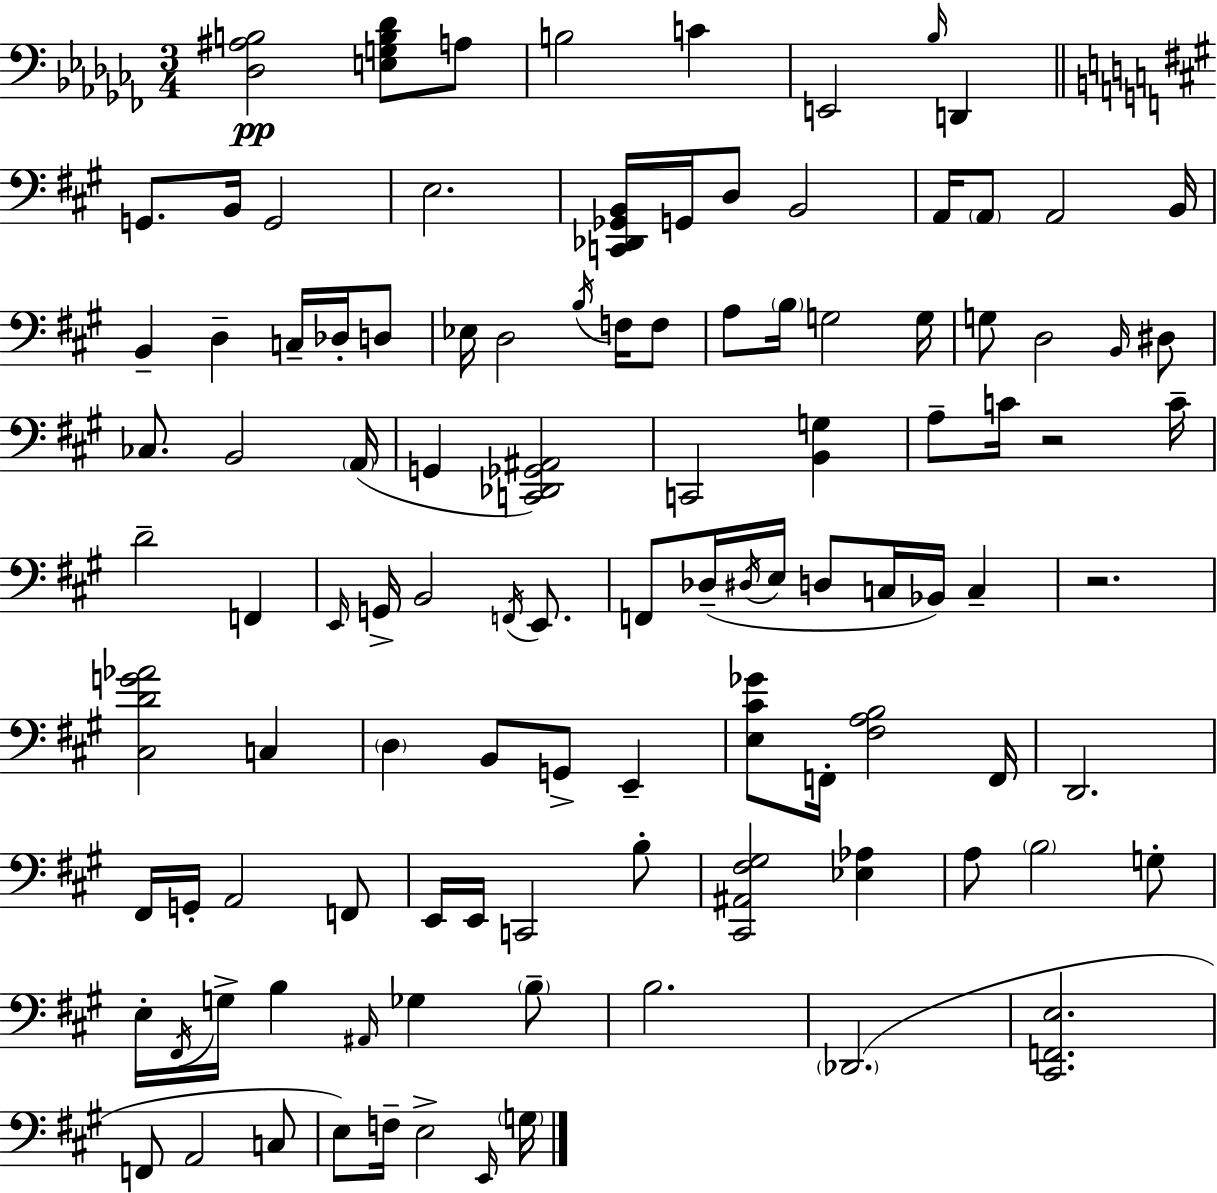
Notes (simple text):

[Db3,A#3,B3]/h [E3,G3,B3,Db4]/e A3/e B3/h C4/q E2/h {Bb3/s} D2/q G2/e. B2/s G2/h E3/h. [C2,Db2,Gb2,B2]/s G2/s D3/e B2/h A2/s A2/e A2/h B2/s B2/q D3/q C3/s Db3/s D3/e Eb3/s D3/h {B3/s} F3/s F3/e A3/e B3/s G3/h G3/s G3/e D3/h {B2/s} D#3/e Cb3/e. B2/h A2/s G2/q [C2,Db2,Gb2,A#2]/h C2/h [B2,G3]/q A3/e C4/s R/h C4/s D4/h F2/q {E2/s} G2/s B2/h {F2/s} E2/e. F2/e Db3/s {D#3/s} E3/s D3/e C3/s Bb2/s C3/q R/h. [C#3,D4,G4,Ab4]/h C3/q D3/q B2/e G2/e E2/q [E3,C#4,Gb4]/e F2/s [F#3,A3,B3]/h F2/s D2/h. F#2/s G2/s A2/h F2/e E2/s E2/s C2/h B3/e [C#2,A#2,F#3,G#3]/h [Eb3,Ab3]/q A3/e B3/h G3/e E3/s {F#2/s} G3/s B3/q {A#2/s} Gb3/q B3/e B3/h. Db2/h. [C#2,F2,E3]/h. F2/e A2/h C3/e E3/e F3/s E3/h {E2/s} G3/s